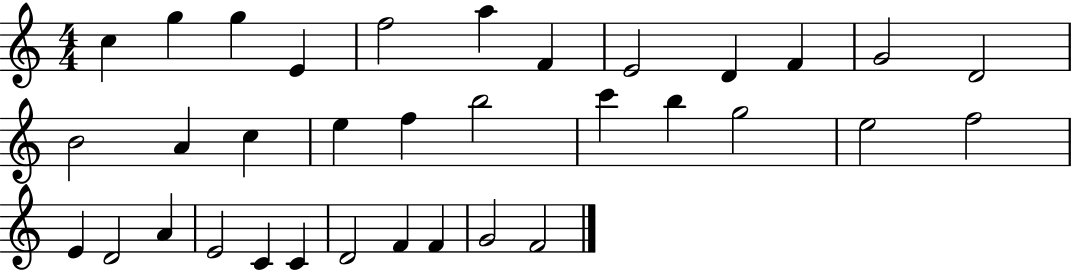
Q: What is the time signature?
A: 4/4